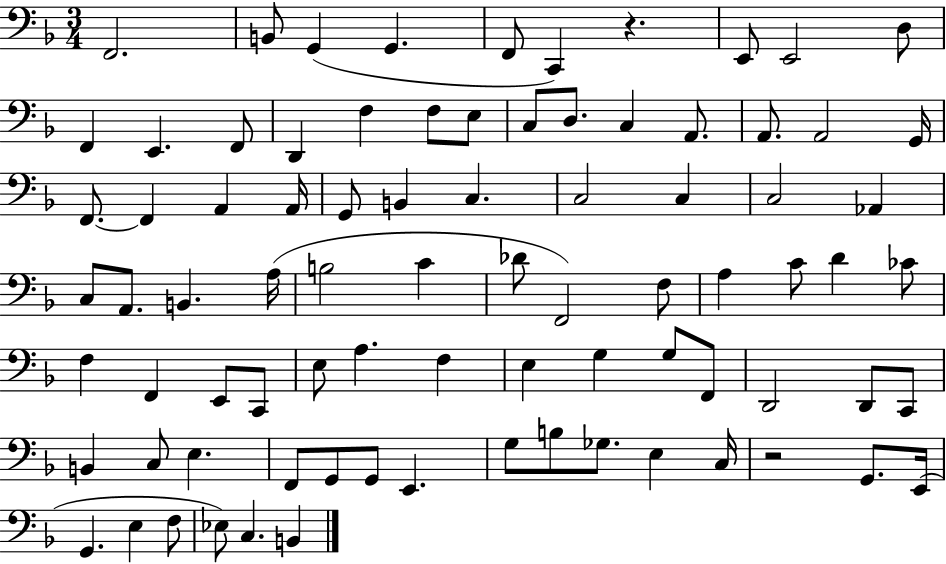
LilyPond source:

{
  \clef bass
  \numericTimeSignature
  \time 3/4
  \key f \major
  f,2. | b,8 g,4( g,4. | f,8 c,4) r4. | e,8 e,2 d8 | \break f,4 e,4. f,8 | d,4 f4 f8 e8 | c8 d8. c4 a,8. | a,8. a,2 g,16 | \break f,8.~ f,4 a,4 a,16 | g,8 b,4 c4. | c2 c4 | c2 aes,4 | \break c8 a,8. b,4. a16( | b2 c'4 | des'8 f,2) f8 | a4 c'8 d'4 ces'8 | \break f4 f,4 e,8 c,8 | e8 a4. f4 | e4 g4 g8 f,8 | d,2 d,8 c,8 | \break b,4 c8 e4. | f,8 g,8 g,8 e,4. | g8 b8 ges8. e4 c16 | r2 g,8. e,16( | \break g,4. e4 f8 | ees8) c4. b,4 | \bar "|."
}